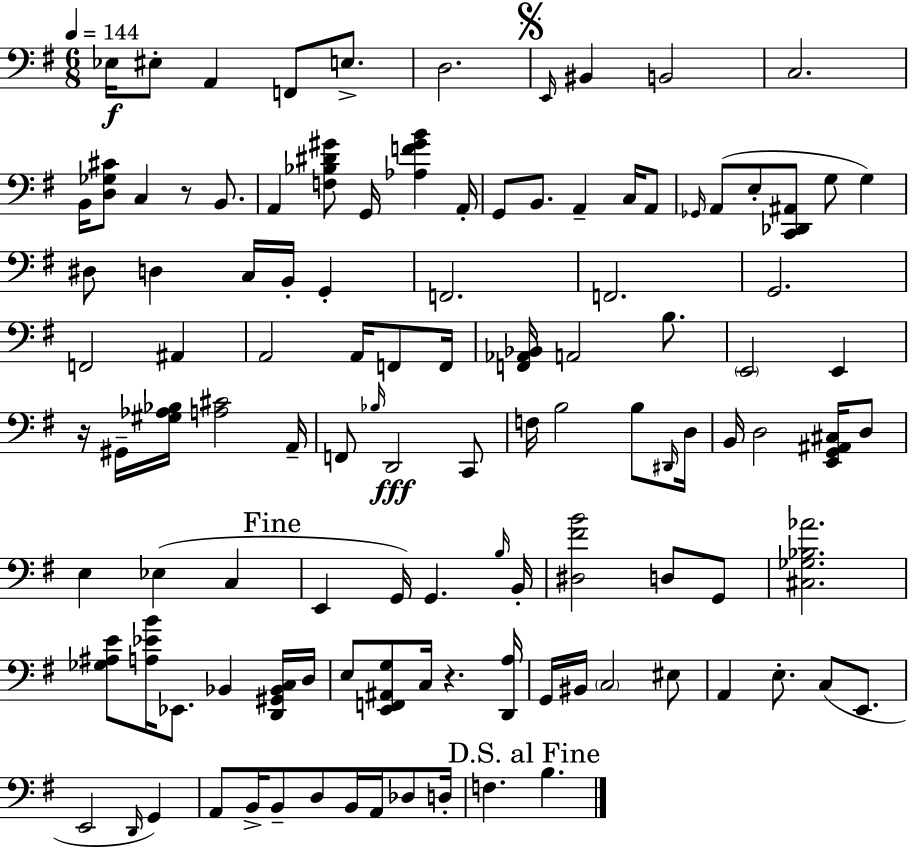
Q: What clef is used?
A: bass